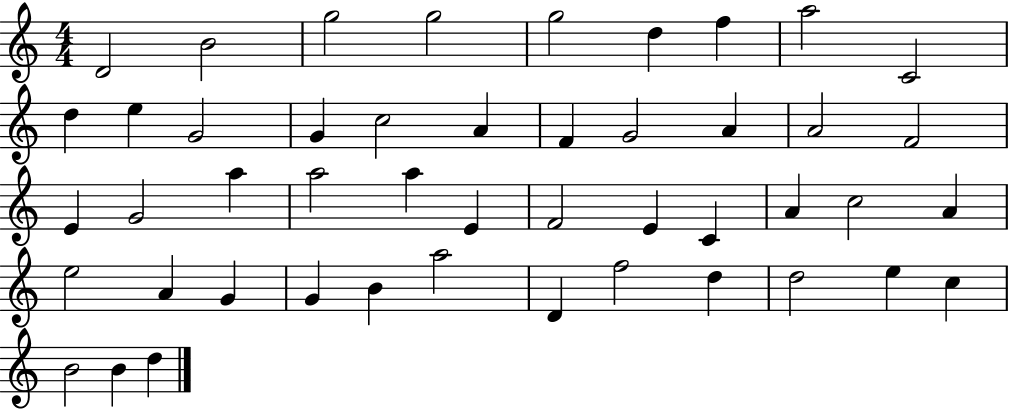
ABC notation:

X:1
T:
M:4/4
L:1/8
K:C
D4 B4 | g4 g4 | g4 d2 f2 | a4 C4 |
d2 e2 G4 | G2 c4 A2 | F2 G4 A2 | A4 F4 |
E2 G4 a2 | a4 a2 E2 | F4 E2 C2 | A2 c4 A2 |
e4 A2 G2 | G2 B2 a4 | D2 f4 d2 | d4 e2 c2 |
B4 B2 d2 |]